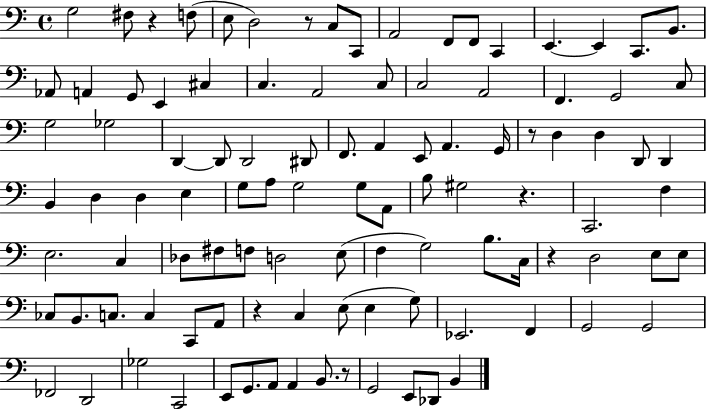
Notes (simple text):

G3/h F#3/e R/q F3/e E3/e D3/h R/e C3/e C2/e A2/h F2/e F2/e C2/q E2/q. E2/q C2/e. B2/e. Ab2/e A2/q G2/e E2/q C#3/q C3/q. A2/h C3/e C3/h A2/h F2/q. G2/h C3/e G3/h Gb3/h D2/q D2/e D2/h D#2/e F2/e. A2/q E2/e A2/q. G2/s R/e D3/q D3/q D2/e D2/q B2/q D3/q D3/q E3/q G3/e A3/e G3/h G3/e A2/e B3/e G#3/h R/q. C2/h. F3/q E3/h. C3/q Db3/e F#3/e F3/e D3/h E3/e F3/q G3/h B3/e. C3/s R/q D3/h E3/e E3/e Cb3/e B2/e. C3/e. C3/q C2/e A2/e R/q C3/q E3/e E3/q G3/e Eb2/h. F2/q G2/h G2/h Fb2/h D2/h Gb3/h C2/h E2/e G2/e. A2/e A2/q B2/e. R/e G2/h E2/e Db2/e B2/q